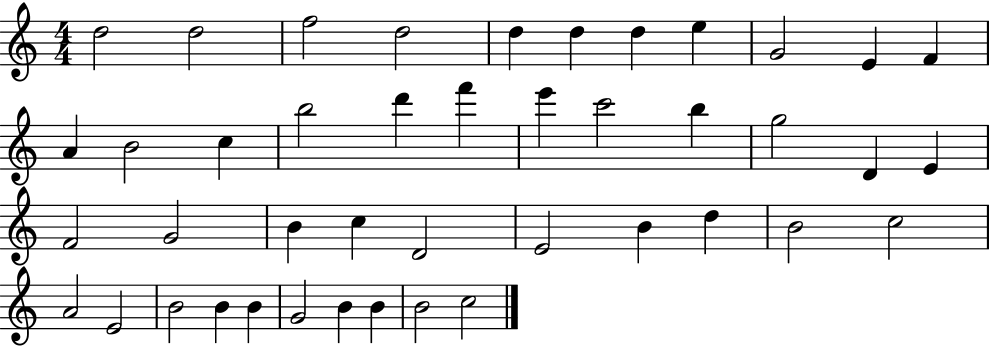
D5/h D5/h F5/h D5/h D5/q D5/q D5/q E5/q G4/h E4/q F4/q A4/q B4/h C5/q B5/h D6/q F6/q E6/q C6/h B5/q G5/h D4/q E4/q F4/h G4/h B4/q C5/q D4/h E4/h B4/q D5/q B4/h C5/h A4/h E4/h B4/h B4/q B4/q G4/h B4/q B4/q B4/h C5/h